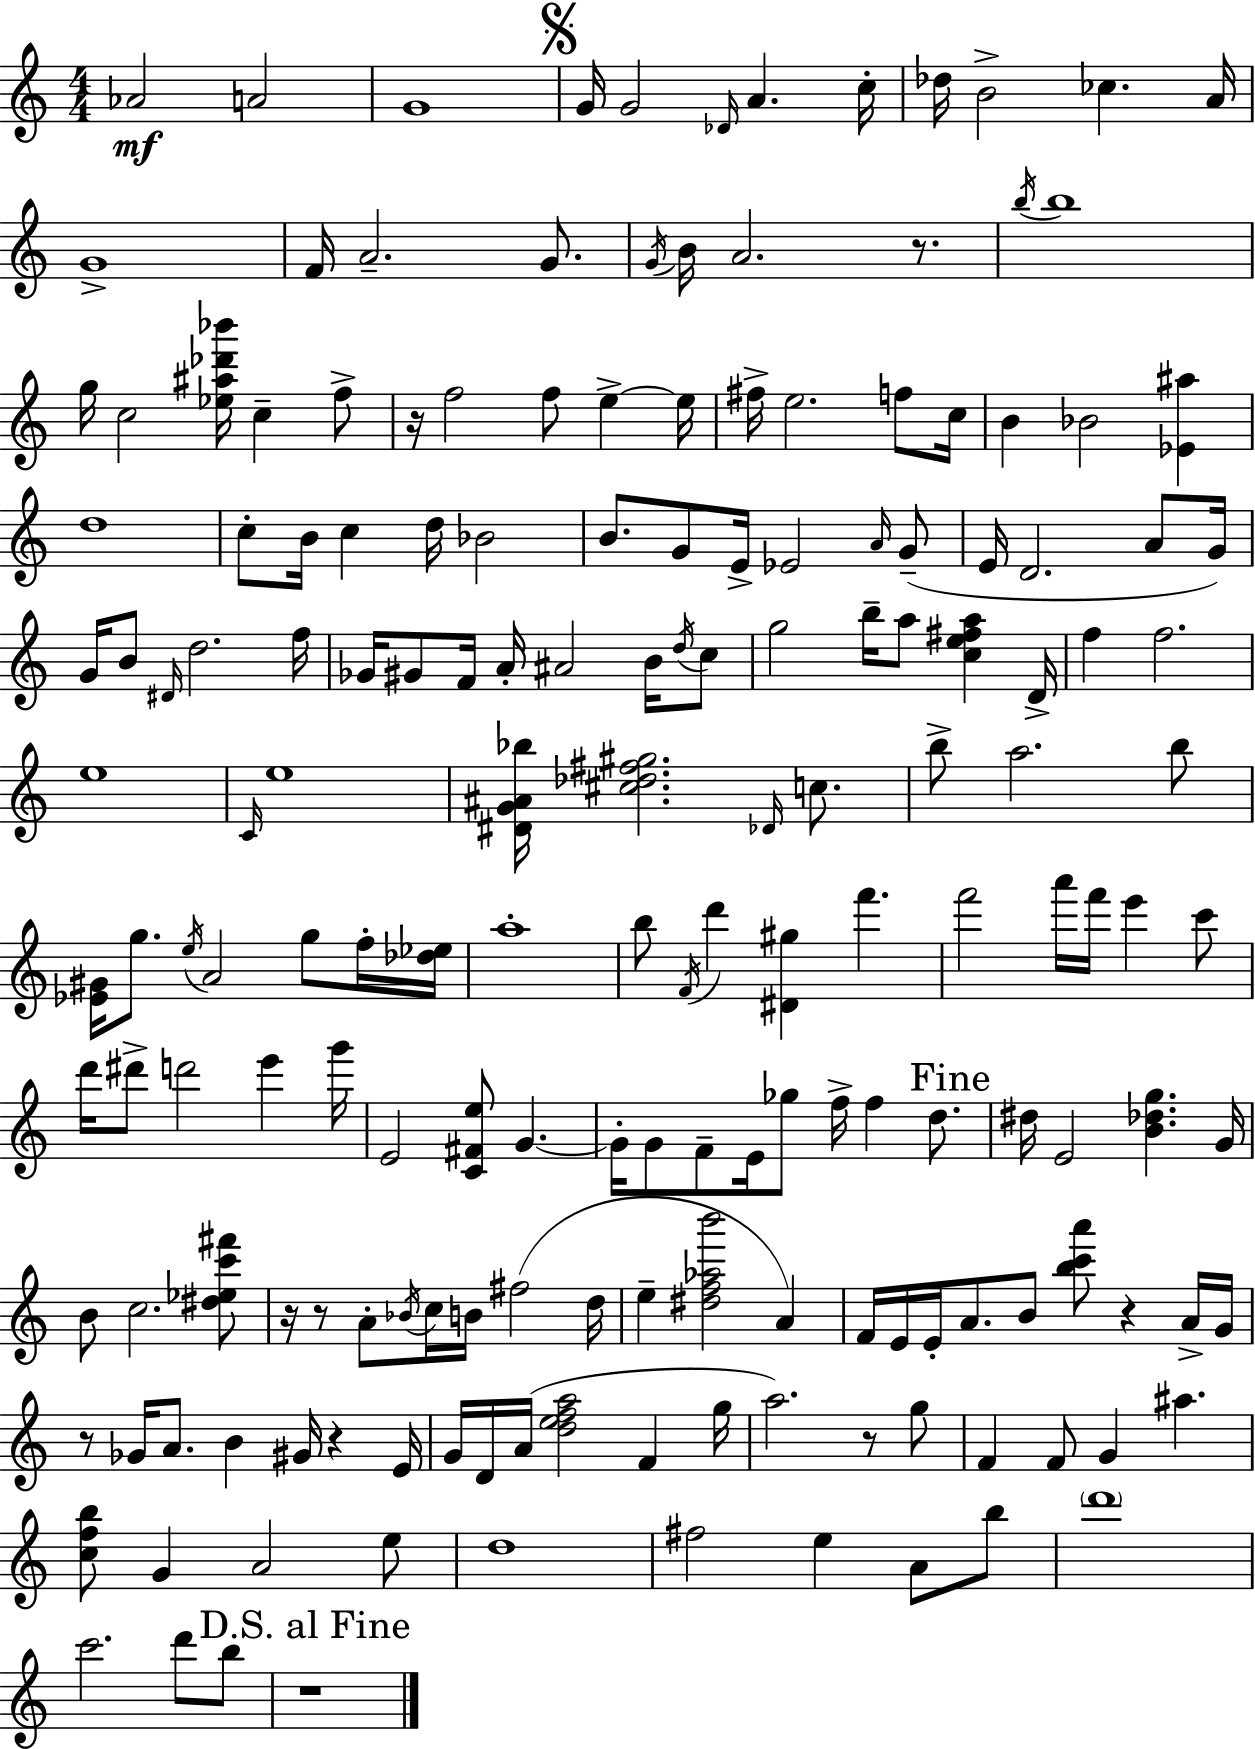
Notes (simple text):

Ab4/h A4/h G4/w G4/s G4/h {Db4/s} A4/q. C5/s Db5/s B4/h Cb5/q. A4/s G4/w F4/s A4/h. G4/e. {G4/s} B4/s A4/h. R/e. {B5/s} B5/w G5/s C5/h [Eb5,A#5,Db6,Bb6]/s C5/q F5/e R/s F5/h F5/e E5/q E5/s F#5/s E5/h. F5/e C5/s B4/q Bb4/h [Eb4,A#5]/q D5/w C5/e B4/s C5/q D5/s Bb4/h B4/e. G4/e E4/s Eb4/h {A4/s} G4/e E4/s D4/h. A4/e G4/s G4/s B4/e {D#4/s} D5/h. F5/s Gb4/s G#4/e F4/s A4/s A#4/h B4/s {D5/s} C5/e G5/h B5/s A5/e [C5,E5,F#5,A5]/q D4/s F5/q F5/h. E5/w {C4/s} E5/w [D#4,G4,A#4,Bb5]/s [C#5,Db5,F#5,G#5]/h. {Db4/s} C5/e. B5/e A5/h. B5/e [Eb4,G#4]/s G5/e. {E5/s} A4/h G5/e F5/s [Db5,Eb5]/s A5/w B5/e {F4/s} D6/q [D#4,G#5]/q F6/q. F6/h A6/s F6/s E6/q C6/e D6/s D#6/e D6/h E6/q G6/s E4/h [C4,F#4,E5]/e G4/q. G4/s G4/e F4/e E4/s Gb5/e F5/s F5/q D5/e. D#5/s E4/h [B4,Db5,G5]/q. G4/s B4/e C5/h. [D#5,Eb5,C6,F#6]/e R/s R/e A4/e {Bb4/s} C5/s B4/s F#5/h D5/s E5/q [D#5,F5,Ab5,B6]/h A4/q F4/s E4/s E4/s A4/e. B4/e [B5,C6,A6]/e R/q A4/s G4/s R/e Gb4/s A4/e. B4/q G#4/s R/q E4/s G4/s D4/s A4/s [D5,E5,F5,A5]/h F4/q G5/s A5/h. R/e G5/e F4/q F4/e G4/q A#5/q. [C5,F5,B5]/e G4/q A4/h E5/e D5/w F#5/h E5/q A4/e B5/e D6/w C6/h. D6/e B5/e R/w